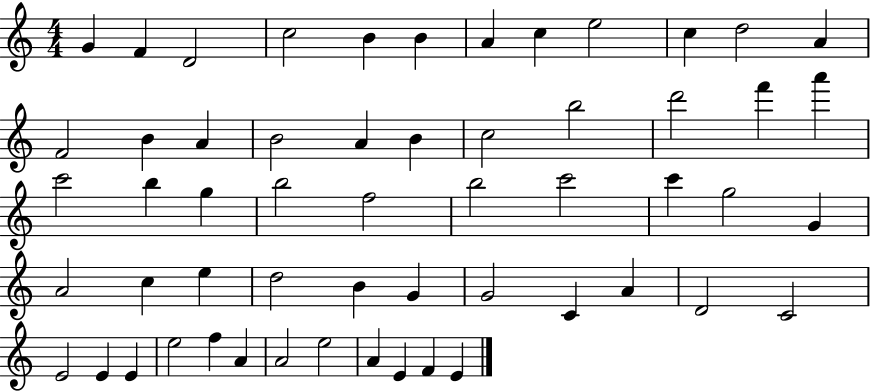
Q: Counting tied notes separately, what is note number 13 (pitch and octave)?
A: F4